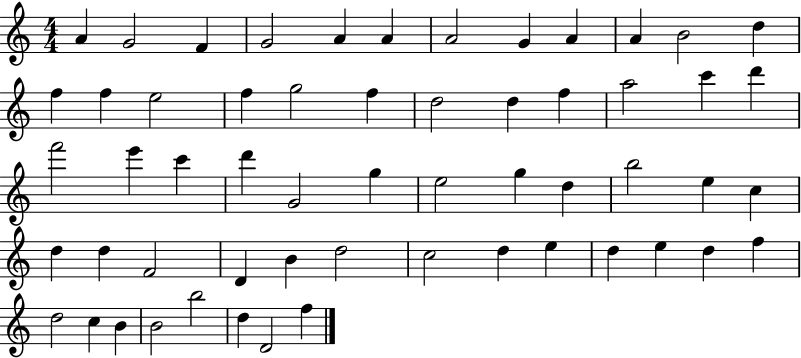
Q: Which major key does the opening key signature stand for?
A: C major